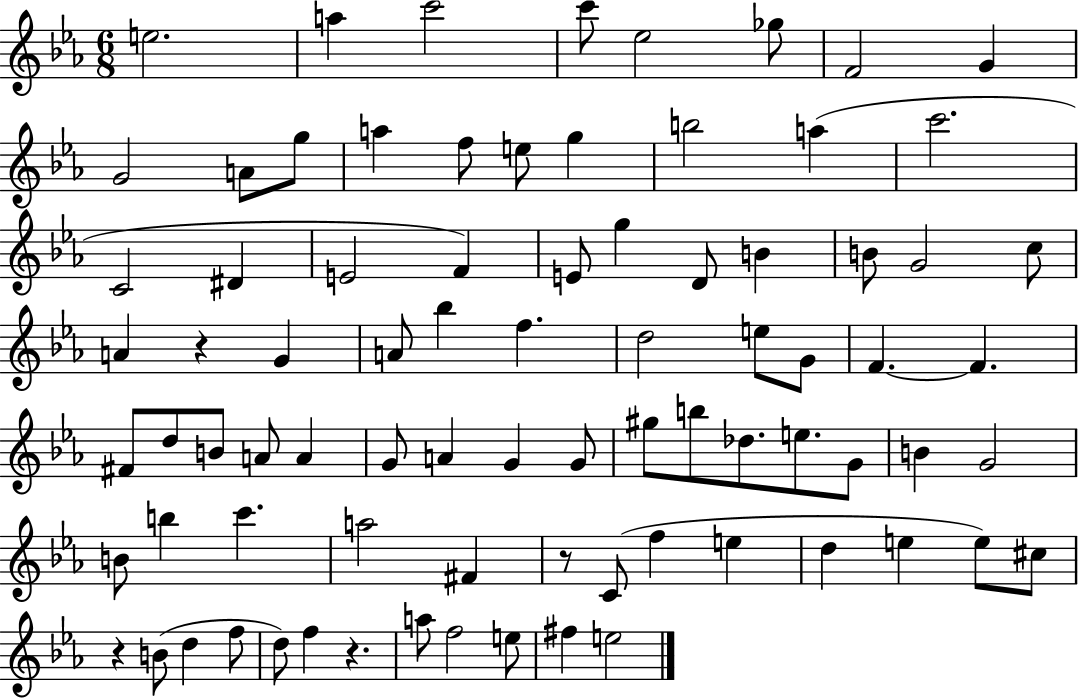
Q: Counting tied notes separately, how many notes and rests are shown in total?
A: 81